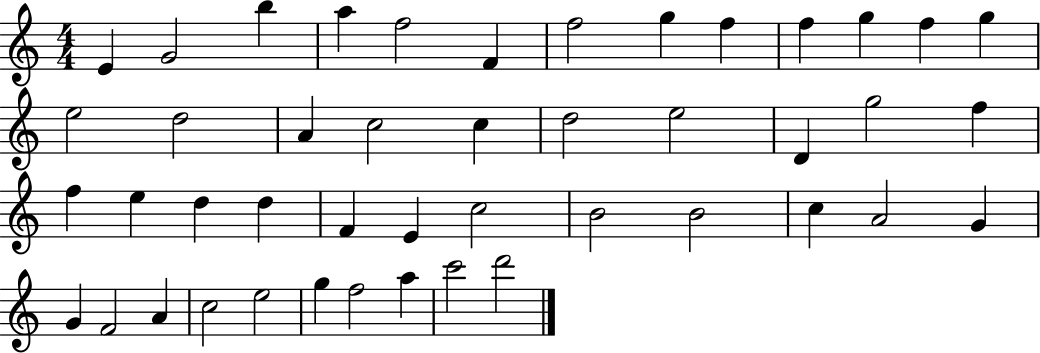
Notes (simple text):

E4/q G4/h B5/q A5/q F5/h F4/q F5/h G5/q F5/q F5/q G5/q F5/q G5/q E5/h D5/h A4/q C5/h C5/q D5/h E5/h D4/q G5/h F5/q F5/q E5/q D5/q D5/q F4/q E4/q C5/h B4/h B4/h C5/q A4/h G4/q G4/q F4/h A4/q C5/h E5/h G5/q F5/h A5/q C6/h D6/h